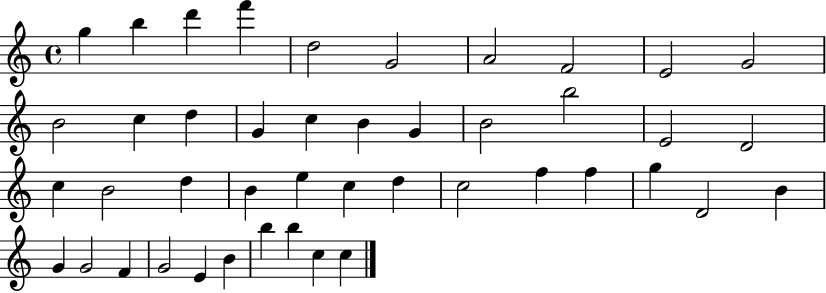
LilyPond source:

{
  \clef treble
  \time 4/4
  \defaultTimeSignature
  \key c \major
  g''4 b''4 d'''4 f'''4 | d''2 g'2 | a'2 f'2 | e'2 g'2 | \break b'2 c''4 d''4 | g'4 c''4 b'4 g'4 | b'2 b''2 | e'2 d'2 | \break c''4 b'2 d''4 | b'4 e''4 c''4 d''4 | c''2 f''4 f''4 | g''4 d'2 b'4 | \break g'4 g'2 f'4 | g'2 e'4 b'4 | b''4 b''4 c''4 c''4 | \bar "|."
}